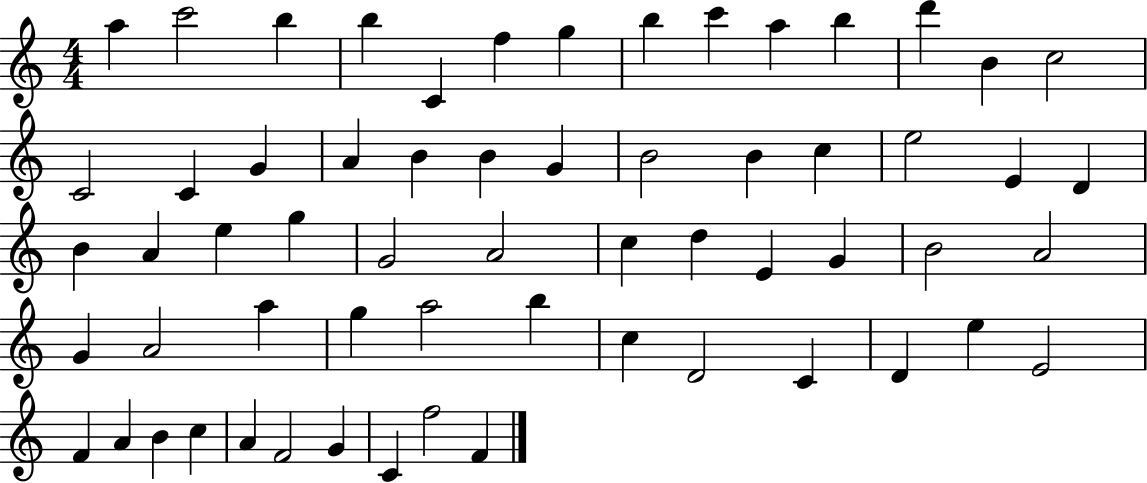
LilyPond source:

{
  \clef treble
  \numericTimeSignature
  \time 4/4
  \key c \major
  a''4 c'''2 b''4 | b''4 c'4 f''4 g''4 | b''4 c'''4 a''4 b''4 | d'''4 b'4 c''2 | \break c'2 c'4 g'4 | a'4 b'4 b'4 g'4 | b'2 b'4 c''4 | e''2 e'4 d'4 | \break b'4 a'4 e''4 g''4 | g'2 a'2 | c''4 d''4 e'4 g'4 | b'2 a'2 | \break g'4 a'2 a''4 | g''4 a''2 b''4 | c''4 d'2 c'4 | d'4 e''4 e'2 | \break f'4 a'4 b'4 c''4 | a'4 f'2 g'4 | c'4 f''2 f'4 | \bar "|."
}